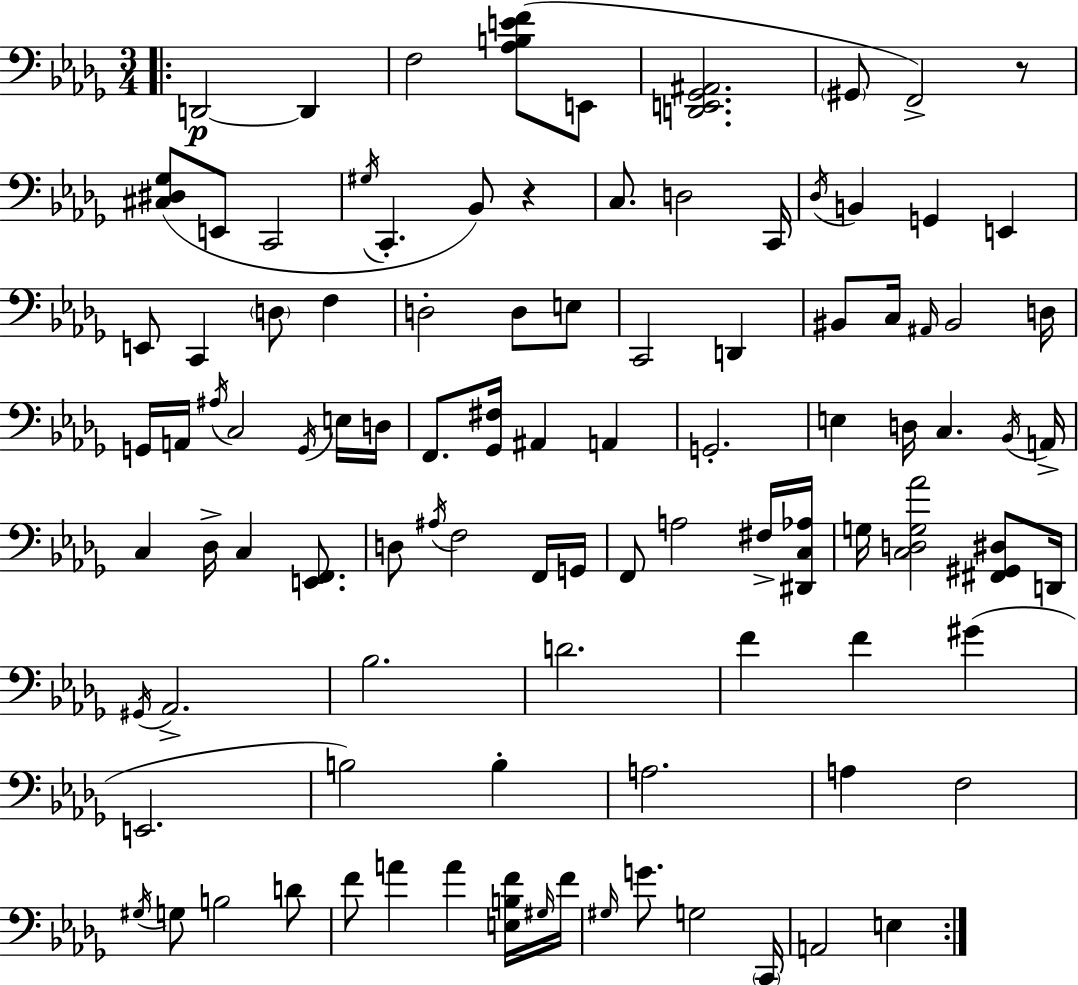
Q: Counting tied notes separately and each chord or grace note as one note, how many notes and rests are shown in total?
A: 100